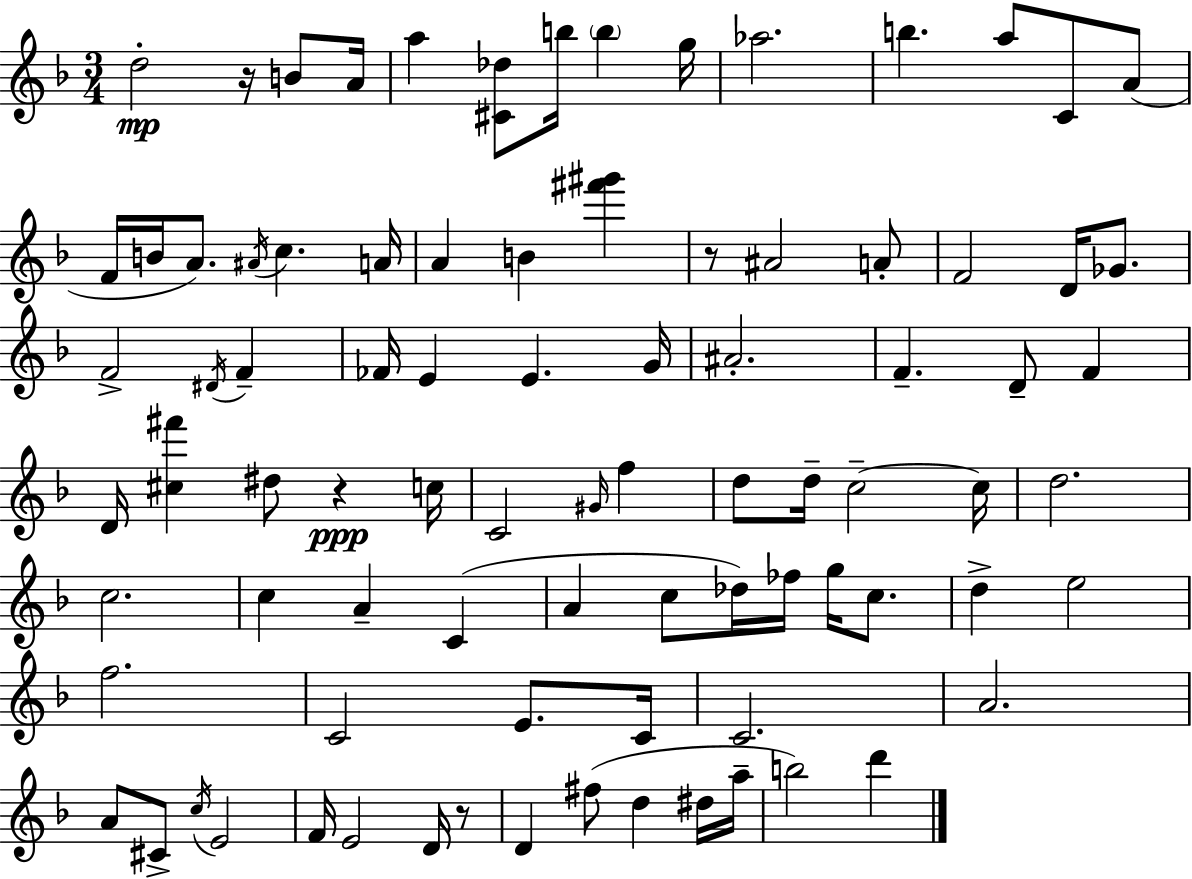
{
  \clef treble
  \numericTimeSignature
  \time 3/4
  \key d \minor
  d''2-.\mp r16 b'8 a'16 | a''4 <cis' des''>8 b''16 \parenthesize b''4 g''16 | aes''2. | b''4. a''8 c'8 a'8( | \break f'16 b'16 a'8.) \acciaccatura { ais'16 } c''4. a'16 | a'4 b'4 <fis''' gis'''>4 | r8 ais'2 a'8-. | f'2 d'16 ges'8. | \break f'2-> \acciaccatura { dis'16 } f'4-- | fes'16 e'4 e'4. g'16 | ais'2.-. | f'4.-- d'8-- f'4 | \break d'16 <cis'' fis'''>4 dis''8 r4\ppp c''16 | c'2 \grace { gis'16 } f''4 | d''8 d''16-- c''2--~ c''16 | d''2. | \break c''2. | c''4 a'4-- c'4( | a'4 c''8 des''16) fes''16 g''16 c''8. | d''4-> e''2 | \break f''2. | c'2 e'8. c'16 | c'2. | a'2. | \break a'8 cis'8-> \acciaccatura { c''16 } e'2 | f'16 e'2 d'16 r8 | d'4 fis''8( d''4 dis''16 a''16-- | b''2) d'''4 | \break \bar "|."
}